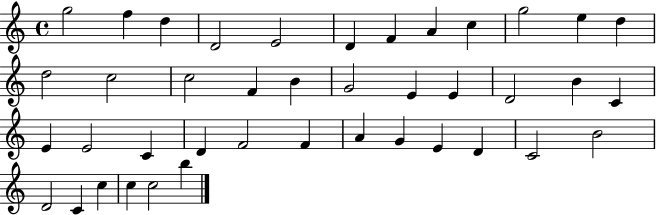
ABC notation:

X:1
T:
M:C
L:1/8
K:C
g4 f2 d2 | D4 E4 | D2 F2 A2 c2 | g4 e2 d2 |
d4 c4 | c4 F2 B2 | G4 E2 E2 | D4 B2 C2 |
E2 E4 C2 | D2 F4 F2 | A2 G2 E2 D2 | C4 B4 |
D4 C2 c2 | c2 c4 b2 |]